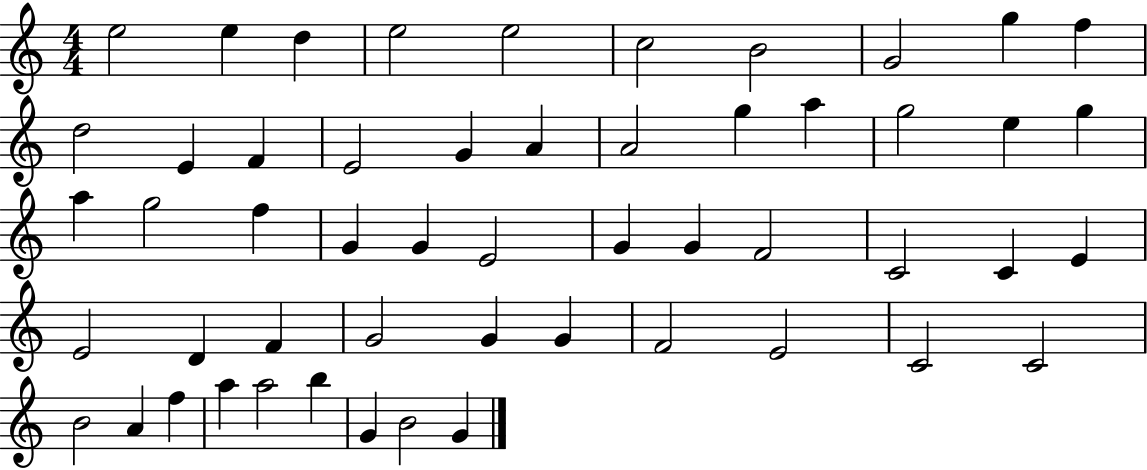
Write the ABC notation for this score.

X:1
T:
M:4/4
L:1/8
K:C
e4 e2 d2 | e4 e4 | c4 B4 | G4 g2 f2 |
d4 E2 F2 | E4 G2 A2 | A4 g2 a2 | g4 e2 g2 |
a2 g4 f2 | G2 G2 E4 | G2 G2 F4 | C4 C2 E2 |
E4 D2 F2 | G4 G2 G2 | F4 E4 | C4 C4 |
B4 A2 f2 | a2 a4 b2 | G2 B4 G2 |]